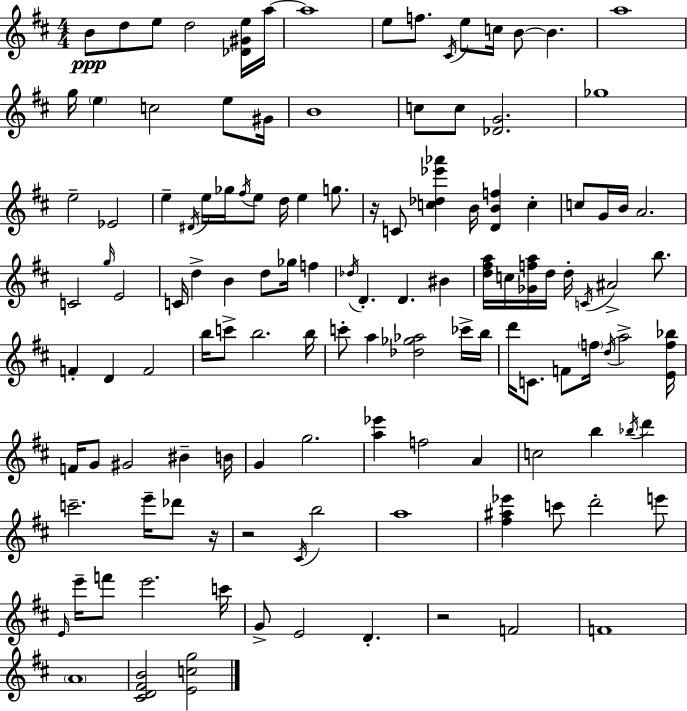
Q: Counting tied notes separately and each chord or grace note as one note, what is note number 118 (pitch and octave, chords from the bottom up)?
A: F4